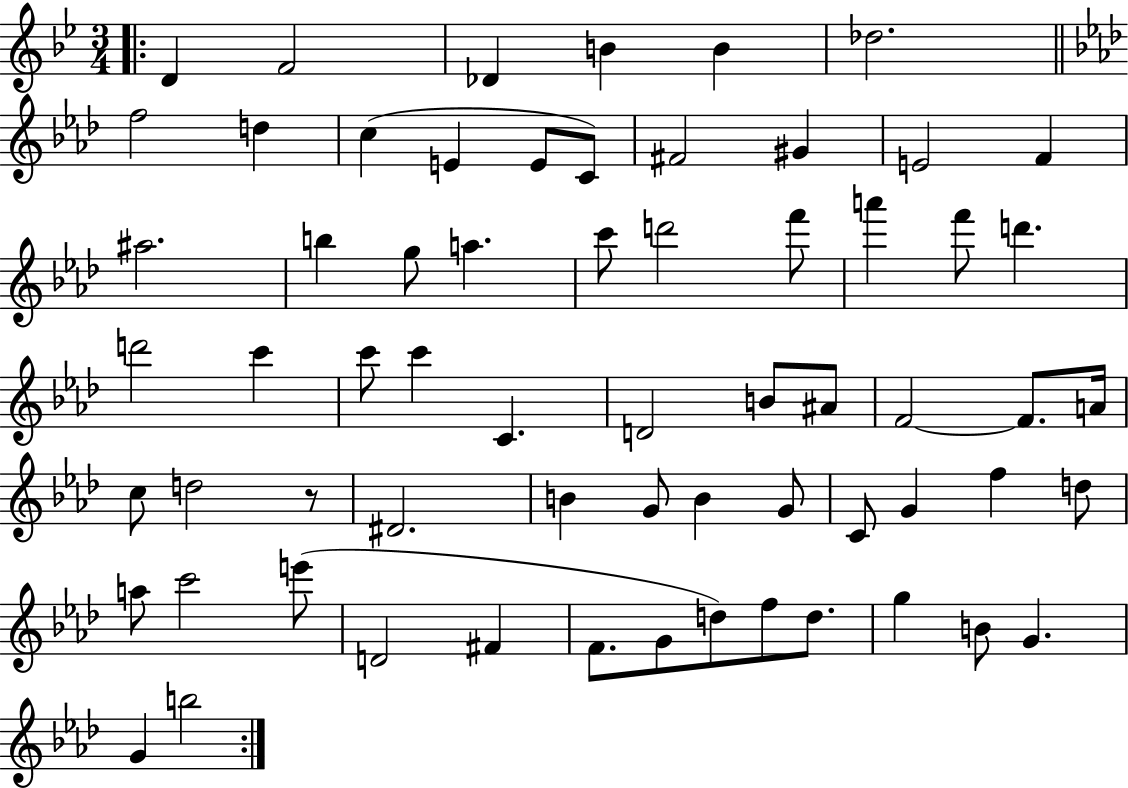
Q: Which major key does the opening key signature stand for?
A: Bb major